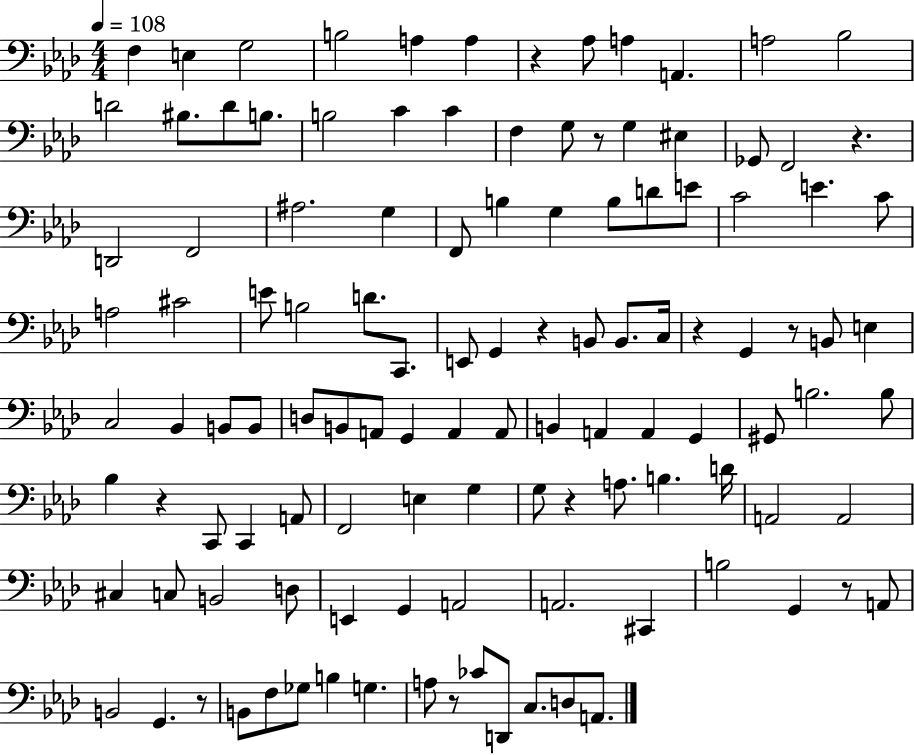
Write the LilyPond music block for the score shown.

{
  \clef bass
  \numericTimeSignature
  \time 4/4
  \key aes \major
  \tempo 4 = 108
  f4 e4 g2 | b2 a4 a4 | r4 aes8 a4 a,4. | a2 bes2 | \break d'2 bis8. d'8 b8. | b2 c'4 c'4 | f4 g8 r8 g4 eis4 | ges,8 f,2 r4. | \break d,2 f,2 | ais2. g4 | f,8 b4 g4 b8 d'8 e'8 | c'2 e'4. c'8 | \break a2 cis'2 | e'8 b2 d'8. c,8. | e,8 g,4 r4 b,8 b,8. c16 | r4 g,4 r8 b,8 e4 | \break c2 bes,4 b,8 b,8 | d8 b,8 a,8 g,4 a,4 a,8 | b,4 a,4 a,4 g,4 | gis,8 b2. b8 | \break bes4 r4 c,8 c,4 a,8 | f,2 e4 g4 | g8 r4 a8. b4. d'16 | a,2 a,2 | \break cis4 c8 b,2 d8 | e,4 g,4 a,2 | a,2. cis,4 | b2 g,4 r8 a,8 | \break b,2 g,4. r8 | b,8 f8 ges8 b4 g4. | a8 r8 ces'8 d,8 c8. d8 a,8. | \bar "|."
}